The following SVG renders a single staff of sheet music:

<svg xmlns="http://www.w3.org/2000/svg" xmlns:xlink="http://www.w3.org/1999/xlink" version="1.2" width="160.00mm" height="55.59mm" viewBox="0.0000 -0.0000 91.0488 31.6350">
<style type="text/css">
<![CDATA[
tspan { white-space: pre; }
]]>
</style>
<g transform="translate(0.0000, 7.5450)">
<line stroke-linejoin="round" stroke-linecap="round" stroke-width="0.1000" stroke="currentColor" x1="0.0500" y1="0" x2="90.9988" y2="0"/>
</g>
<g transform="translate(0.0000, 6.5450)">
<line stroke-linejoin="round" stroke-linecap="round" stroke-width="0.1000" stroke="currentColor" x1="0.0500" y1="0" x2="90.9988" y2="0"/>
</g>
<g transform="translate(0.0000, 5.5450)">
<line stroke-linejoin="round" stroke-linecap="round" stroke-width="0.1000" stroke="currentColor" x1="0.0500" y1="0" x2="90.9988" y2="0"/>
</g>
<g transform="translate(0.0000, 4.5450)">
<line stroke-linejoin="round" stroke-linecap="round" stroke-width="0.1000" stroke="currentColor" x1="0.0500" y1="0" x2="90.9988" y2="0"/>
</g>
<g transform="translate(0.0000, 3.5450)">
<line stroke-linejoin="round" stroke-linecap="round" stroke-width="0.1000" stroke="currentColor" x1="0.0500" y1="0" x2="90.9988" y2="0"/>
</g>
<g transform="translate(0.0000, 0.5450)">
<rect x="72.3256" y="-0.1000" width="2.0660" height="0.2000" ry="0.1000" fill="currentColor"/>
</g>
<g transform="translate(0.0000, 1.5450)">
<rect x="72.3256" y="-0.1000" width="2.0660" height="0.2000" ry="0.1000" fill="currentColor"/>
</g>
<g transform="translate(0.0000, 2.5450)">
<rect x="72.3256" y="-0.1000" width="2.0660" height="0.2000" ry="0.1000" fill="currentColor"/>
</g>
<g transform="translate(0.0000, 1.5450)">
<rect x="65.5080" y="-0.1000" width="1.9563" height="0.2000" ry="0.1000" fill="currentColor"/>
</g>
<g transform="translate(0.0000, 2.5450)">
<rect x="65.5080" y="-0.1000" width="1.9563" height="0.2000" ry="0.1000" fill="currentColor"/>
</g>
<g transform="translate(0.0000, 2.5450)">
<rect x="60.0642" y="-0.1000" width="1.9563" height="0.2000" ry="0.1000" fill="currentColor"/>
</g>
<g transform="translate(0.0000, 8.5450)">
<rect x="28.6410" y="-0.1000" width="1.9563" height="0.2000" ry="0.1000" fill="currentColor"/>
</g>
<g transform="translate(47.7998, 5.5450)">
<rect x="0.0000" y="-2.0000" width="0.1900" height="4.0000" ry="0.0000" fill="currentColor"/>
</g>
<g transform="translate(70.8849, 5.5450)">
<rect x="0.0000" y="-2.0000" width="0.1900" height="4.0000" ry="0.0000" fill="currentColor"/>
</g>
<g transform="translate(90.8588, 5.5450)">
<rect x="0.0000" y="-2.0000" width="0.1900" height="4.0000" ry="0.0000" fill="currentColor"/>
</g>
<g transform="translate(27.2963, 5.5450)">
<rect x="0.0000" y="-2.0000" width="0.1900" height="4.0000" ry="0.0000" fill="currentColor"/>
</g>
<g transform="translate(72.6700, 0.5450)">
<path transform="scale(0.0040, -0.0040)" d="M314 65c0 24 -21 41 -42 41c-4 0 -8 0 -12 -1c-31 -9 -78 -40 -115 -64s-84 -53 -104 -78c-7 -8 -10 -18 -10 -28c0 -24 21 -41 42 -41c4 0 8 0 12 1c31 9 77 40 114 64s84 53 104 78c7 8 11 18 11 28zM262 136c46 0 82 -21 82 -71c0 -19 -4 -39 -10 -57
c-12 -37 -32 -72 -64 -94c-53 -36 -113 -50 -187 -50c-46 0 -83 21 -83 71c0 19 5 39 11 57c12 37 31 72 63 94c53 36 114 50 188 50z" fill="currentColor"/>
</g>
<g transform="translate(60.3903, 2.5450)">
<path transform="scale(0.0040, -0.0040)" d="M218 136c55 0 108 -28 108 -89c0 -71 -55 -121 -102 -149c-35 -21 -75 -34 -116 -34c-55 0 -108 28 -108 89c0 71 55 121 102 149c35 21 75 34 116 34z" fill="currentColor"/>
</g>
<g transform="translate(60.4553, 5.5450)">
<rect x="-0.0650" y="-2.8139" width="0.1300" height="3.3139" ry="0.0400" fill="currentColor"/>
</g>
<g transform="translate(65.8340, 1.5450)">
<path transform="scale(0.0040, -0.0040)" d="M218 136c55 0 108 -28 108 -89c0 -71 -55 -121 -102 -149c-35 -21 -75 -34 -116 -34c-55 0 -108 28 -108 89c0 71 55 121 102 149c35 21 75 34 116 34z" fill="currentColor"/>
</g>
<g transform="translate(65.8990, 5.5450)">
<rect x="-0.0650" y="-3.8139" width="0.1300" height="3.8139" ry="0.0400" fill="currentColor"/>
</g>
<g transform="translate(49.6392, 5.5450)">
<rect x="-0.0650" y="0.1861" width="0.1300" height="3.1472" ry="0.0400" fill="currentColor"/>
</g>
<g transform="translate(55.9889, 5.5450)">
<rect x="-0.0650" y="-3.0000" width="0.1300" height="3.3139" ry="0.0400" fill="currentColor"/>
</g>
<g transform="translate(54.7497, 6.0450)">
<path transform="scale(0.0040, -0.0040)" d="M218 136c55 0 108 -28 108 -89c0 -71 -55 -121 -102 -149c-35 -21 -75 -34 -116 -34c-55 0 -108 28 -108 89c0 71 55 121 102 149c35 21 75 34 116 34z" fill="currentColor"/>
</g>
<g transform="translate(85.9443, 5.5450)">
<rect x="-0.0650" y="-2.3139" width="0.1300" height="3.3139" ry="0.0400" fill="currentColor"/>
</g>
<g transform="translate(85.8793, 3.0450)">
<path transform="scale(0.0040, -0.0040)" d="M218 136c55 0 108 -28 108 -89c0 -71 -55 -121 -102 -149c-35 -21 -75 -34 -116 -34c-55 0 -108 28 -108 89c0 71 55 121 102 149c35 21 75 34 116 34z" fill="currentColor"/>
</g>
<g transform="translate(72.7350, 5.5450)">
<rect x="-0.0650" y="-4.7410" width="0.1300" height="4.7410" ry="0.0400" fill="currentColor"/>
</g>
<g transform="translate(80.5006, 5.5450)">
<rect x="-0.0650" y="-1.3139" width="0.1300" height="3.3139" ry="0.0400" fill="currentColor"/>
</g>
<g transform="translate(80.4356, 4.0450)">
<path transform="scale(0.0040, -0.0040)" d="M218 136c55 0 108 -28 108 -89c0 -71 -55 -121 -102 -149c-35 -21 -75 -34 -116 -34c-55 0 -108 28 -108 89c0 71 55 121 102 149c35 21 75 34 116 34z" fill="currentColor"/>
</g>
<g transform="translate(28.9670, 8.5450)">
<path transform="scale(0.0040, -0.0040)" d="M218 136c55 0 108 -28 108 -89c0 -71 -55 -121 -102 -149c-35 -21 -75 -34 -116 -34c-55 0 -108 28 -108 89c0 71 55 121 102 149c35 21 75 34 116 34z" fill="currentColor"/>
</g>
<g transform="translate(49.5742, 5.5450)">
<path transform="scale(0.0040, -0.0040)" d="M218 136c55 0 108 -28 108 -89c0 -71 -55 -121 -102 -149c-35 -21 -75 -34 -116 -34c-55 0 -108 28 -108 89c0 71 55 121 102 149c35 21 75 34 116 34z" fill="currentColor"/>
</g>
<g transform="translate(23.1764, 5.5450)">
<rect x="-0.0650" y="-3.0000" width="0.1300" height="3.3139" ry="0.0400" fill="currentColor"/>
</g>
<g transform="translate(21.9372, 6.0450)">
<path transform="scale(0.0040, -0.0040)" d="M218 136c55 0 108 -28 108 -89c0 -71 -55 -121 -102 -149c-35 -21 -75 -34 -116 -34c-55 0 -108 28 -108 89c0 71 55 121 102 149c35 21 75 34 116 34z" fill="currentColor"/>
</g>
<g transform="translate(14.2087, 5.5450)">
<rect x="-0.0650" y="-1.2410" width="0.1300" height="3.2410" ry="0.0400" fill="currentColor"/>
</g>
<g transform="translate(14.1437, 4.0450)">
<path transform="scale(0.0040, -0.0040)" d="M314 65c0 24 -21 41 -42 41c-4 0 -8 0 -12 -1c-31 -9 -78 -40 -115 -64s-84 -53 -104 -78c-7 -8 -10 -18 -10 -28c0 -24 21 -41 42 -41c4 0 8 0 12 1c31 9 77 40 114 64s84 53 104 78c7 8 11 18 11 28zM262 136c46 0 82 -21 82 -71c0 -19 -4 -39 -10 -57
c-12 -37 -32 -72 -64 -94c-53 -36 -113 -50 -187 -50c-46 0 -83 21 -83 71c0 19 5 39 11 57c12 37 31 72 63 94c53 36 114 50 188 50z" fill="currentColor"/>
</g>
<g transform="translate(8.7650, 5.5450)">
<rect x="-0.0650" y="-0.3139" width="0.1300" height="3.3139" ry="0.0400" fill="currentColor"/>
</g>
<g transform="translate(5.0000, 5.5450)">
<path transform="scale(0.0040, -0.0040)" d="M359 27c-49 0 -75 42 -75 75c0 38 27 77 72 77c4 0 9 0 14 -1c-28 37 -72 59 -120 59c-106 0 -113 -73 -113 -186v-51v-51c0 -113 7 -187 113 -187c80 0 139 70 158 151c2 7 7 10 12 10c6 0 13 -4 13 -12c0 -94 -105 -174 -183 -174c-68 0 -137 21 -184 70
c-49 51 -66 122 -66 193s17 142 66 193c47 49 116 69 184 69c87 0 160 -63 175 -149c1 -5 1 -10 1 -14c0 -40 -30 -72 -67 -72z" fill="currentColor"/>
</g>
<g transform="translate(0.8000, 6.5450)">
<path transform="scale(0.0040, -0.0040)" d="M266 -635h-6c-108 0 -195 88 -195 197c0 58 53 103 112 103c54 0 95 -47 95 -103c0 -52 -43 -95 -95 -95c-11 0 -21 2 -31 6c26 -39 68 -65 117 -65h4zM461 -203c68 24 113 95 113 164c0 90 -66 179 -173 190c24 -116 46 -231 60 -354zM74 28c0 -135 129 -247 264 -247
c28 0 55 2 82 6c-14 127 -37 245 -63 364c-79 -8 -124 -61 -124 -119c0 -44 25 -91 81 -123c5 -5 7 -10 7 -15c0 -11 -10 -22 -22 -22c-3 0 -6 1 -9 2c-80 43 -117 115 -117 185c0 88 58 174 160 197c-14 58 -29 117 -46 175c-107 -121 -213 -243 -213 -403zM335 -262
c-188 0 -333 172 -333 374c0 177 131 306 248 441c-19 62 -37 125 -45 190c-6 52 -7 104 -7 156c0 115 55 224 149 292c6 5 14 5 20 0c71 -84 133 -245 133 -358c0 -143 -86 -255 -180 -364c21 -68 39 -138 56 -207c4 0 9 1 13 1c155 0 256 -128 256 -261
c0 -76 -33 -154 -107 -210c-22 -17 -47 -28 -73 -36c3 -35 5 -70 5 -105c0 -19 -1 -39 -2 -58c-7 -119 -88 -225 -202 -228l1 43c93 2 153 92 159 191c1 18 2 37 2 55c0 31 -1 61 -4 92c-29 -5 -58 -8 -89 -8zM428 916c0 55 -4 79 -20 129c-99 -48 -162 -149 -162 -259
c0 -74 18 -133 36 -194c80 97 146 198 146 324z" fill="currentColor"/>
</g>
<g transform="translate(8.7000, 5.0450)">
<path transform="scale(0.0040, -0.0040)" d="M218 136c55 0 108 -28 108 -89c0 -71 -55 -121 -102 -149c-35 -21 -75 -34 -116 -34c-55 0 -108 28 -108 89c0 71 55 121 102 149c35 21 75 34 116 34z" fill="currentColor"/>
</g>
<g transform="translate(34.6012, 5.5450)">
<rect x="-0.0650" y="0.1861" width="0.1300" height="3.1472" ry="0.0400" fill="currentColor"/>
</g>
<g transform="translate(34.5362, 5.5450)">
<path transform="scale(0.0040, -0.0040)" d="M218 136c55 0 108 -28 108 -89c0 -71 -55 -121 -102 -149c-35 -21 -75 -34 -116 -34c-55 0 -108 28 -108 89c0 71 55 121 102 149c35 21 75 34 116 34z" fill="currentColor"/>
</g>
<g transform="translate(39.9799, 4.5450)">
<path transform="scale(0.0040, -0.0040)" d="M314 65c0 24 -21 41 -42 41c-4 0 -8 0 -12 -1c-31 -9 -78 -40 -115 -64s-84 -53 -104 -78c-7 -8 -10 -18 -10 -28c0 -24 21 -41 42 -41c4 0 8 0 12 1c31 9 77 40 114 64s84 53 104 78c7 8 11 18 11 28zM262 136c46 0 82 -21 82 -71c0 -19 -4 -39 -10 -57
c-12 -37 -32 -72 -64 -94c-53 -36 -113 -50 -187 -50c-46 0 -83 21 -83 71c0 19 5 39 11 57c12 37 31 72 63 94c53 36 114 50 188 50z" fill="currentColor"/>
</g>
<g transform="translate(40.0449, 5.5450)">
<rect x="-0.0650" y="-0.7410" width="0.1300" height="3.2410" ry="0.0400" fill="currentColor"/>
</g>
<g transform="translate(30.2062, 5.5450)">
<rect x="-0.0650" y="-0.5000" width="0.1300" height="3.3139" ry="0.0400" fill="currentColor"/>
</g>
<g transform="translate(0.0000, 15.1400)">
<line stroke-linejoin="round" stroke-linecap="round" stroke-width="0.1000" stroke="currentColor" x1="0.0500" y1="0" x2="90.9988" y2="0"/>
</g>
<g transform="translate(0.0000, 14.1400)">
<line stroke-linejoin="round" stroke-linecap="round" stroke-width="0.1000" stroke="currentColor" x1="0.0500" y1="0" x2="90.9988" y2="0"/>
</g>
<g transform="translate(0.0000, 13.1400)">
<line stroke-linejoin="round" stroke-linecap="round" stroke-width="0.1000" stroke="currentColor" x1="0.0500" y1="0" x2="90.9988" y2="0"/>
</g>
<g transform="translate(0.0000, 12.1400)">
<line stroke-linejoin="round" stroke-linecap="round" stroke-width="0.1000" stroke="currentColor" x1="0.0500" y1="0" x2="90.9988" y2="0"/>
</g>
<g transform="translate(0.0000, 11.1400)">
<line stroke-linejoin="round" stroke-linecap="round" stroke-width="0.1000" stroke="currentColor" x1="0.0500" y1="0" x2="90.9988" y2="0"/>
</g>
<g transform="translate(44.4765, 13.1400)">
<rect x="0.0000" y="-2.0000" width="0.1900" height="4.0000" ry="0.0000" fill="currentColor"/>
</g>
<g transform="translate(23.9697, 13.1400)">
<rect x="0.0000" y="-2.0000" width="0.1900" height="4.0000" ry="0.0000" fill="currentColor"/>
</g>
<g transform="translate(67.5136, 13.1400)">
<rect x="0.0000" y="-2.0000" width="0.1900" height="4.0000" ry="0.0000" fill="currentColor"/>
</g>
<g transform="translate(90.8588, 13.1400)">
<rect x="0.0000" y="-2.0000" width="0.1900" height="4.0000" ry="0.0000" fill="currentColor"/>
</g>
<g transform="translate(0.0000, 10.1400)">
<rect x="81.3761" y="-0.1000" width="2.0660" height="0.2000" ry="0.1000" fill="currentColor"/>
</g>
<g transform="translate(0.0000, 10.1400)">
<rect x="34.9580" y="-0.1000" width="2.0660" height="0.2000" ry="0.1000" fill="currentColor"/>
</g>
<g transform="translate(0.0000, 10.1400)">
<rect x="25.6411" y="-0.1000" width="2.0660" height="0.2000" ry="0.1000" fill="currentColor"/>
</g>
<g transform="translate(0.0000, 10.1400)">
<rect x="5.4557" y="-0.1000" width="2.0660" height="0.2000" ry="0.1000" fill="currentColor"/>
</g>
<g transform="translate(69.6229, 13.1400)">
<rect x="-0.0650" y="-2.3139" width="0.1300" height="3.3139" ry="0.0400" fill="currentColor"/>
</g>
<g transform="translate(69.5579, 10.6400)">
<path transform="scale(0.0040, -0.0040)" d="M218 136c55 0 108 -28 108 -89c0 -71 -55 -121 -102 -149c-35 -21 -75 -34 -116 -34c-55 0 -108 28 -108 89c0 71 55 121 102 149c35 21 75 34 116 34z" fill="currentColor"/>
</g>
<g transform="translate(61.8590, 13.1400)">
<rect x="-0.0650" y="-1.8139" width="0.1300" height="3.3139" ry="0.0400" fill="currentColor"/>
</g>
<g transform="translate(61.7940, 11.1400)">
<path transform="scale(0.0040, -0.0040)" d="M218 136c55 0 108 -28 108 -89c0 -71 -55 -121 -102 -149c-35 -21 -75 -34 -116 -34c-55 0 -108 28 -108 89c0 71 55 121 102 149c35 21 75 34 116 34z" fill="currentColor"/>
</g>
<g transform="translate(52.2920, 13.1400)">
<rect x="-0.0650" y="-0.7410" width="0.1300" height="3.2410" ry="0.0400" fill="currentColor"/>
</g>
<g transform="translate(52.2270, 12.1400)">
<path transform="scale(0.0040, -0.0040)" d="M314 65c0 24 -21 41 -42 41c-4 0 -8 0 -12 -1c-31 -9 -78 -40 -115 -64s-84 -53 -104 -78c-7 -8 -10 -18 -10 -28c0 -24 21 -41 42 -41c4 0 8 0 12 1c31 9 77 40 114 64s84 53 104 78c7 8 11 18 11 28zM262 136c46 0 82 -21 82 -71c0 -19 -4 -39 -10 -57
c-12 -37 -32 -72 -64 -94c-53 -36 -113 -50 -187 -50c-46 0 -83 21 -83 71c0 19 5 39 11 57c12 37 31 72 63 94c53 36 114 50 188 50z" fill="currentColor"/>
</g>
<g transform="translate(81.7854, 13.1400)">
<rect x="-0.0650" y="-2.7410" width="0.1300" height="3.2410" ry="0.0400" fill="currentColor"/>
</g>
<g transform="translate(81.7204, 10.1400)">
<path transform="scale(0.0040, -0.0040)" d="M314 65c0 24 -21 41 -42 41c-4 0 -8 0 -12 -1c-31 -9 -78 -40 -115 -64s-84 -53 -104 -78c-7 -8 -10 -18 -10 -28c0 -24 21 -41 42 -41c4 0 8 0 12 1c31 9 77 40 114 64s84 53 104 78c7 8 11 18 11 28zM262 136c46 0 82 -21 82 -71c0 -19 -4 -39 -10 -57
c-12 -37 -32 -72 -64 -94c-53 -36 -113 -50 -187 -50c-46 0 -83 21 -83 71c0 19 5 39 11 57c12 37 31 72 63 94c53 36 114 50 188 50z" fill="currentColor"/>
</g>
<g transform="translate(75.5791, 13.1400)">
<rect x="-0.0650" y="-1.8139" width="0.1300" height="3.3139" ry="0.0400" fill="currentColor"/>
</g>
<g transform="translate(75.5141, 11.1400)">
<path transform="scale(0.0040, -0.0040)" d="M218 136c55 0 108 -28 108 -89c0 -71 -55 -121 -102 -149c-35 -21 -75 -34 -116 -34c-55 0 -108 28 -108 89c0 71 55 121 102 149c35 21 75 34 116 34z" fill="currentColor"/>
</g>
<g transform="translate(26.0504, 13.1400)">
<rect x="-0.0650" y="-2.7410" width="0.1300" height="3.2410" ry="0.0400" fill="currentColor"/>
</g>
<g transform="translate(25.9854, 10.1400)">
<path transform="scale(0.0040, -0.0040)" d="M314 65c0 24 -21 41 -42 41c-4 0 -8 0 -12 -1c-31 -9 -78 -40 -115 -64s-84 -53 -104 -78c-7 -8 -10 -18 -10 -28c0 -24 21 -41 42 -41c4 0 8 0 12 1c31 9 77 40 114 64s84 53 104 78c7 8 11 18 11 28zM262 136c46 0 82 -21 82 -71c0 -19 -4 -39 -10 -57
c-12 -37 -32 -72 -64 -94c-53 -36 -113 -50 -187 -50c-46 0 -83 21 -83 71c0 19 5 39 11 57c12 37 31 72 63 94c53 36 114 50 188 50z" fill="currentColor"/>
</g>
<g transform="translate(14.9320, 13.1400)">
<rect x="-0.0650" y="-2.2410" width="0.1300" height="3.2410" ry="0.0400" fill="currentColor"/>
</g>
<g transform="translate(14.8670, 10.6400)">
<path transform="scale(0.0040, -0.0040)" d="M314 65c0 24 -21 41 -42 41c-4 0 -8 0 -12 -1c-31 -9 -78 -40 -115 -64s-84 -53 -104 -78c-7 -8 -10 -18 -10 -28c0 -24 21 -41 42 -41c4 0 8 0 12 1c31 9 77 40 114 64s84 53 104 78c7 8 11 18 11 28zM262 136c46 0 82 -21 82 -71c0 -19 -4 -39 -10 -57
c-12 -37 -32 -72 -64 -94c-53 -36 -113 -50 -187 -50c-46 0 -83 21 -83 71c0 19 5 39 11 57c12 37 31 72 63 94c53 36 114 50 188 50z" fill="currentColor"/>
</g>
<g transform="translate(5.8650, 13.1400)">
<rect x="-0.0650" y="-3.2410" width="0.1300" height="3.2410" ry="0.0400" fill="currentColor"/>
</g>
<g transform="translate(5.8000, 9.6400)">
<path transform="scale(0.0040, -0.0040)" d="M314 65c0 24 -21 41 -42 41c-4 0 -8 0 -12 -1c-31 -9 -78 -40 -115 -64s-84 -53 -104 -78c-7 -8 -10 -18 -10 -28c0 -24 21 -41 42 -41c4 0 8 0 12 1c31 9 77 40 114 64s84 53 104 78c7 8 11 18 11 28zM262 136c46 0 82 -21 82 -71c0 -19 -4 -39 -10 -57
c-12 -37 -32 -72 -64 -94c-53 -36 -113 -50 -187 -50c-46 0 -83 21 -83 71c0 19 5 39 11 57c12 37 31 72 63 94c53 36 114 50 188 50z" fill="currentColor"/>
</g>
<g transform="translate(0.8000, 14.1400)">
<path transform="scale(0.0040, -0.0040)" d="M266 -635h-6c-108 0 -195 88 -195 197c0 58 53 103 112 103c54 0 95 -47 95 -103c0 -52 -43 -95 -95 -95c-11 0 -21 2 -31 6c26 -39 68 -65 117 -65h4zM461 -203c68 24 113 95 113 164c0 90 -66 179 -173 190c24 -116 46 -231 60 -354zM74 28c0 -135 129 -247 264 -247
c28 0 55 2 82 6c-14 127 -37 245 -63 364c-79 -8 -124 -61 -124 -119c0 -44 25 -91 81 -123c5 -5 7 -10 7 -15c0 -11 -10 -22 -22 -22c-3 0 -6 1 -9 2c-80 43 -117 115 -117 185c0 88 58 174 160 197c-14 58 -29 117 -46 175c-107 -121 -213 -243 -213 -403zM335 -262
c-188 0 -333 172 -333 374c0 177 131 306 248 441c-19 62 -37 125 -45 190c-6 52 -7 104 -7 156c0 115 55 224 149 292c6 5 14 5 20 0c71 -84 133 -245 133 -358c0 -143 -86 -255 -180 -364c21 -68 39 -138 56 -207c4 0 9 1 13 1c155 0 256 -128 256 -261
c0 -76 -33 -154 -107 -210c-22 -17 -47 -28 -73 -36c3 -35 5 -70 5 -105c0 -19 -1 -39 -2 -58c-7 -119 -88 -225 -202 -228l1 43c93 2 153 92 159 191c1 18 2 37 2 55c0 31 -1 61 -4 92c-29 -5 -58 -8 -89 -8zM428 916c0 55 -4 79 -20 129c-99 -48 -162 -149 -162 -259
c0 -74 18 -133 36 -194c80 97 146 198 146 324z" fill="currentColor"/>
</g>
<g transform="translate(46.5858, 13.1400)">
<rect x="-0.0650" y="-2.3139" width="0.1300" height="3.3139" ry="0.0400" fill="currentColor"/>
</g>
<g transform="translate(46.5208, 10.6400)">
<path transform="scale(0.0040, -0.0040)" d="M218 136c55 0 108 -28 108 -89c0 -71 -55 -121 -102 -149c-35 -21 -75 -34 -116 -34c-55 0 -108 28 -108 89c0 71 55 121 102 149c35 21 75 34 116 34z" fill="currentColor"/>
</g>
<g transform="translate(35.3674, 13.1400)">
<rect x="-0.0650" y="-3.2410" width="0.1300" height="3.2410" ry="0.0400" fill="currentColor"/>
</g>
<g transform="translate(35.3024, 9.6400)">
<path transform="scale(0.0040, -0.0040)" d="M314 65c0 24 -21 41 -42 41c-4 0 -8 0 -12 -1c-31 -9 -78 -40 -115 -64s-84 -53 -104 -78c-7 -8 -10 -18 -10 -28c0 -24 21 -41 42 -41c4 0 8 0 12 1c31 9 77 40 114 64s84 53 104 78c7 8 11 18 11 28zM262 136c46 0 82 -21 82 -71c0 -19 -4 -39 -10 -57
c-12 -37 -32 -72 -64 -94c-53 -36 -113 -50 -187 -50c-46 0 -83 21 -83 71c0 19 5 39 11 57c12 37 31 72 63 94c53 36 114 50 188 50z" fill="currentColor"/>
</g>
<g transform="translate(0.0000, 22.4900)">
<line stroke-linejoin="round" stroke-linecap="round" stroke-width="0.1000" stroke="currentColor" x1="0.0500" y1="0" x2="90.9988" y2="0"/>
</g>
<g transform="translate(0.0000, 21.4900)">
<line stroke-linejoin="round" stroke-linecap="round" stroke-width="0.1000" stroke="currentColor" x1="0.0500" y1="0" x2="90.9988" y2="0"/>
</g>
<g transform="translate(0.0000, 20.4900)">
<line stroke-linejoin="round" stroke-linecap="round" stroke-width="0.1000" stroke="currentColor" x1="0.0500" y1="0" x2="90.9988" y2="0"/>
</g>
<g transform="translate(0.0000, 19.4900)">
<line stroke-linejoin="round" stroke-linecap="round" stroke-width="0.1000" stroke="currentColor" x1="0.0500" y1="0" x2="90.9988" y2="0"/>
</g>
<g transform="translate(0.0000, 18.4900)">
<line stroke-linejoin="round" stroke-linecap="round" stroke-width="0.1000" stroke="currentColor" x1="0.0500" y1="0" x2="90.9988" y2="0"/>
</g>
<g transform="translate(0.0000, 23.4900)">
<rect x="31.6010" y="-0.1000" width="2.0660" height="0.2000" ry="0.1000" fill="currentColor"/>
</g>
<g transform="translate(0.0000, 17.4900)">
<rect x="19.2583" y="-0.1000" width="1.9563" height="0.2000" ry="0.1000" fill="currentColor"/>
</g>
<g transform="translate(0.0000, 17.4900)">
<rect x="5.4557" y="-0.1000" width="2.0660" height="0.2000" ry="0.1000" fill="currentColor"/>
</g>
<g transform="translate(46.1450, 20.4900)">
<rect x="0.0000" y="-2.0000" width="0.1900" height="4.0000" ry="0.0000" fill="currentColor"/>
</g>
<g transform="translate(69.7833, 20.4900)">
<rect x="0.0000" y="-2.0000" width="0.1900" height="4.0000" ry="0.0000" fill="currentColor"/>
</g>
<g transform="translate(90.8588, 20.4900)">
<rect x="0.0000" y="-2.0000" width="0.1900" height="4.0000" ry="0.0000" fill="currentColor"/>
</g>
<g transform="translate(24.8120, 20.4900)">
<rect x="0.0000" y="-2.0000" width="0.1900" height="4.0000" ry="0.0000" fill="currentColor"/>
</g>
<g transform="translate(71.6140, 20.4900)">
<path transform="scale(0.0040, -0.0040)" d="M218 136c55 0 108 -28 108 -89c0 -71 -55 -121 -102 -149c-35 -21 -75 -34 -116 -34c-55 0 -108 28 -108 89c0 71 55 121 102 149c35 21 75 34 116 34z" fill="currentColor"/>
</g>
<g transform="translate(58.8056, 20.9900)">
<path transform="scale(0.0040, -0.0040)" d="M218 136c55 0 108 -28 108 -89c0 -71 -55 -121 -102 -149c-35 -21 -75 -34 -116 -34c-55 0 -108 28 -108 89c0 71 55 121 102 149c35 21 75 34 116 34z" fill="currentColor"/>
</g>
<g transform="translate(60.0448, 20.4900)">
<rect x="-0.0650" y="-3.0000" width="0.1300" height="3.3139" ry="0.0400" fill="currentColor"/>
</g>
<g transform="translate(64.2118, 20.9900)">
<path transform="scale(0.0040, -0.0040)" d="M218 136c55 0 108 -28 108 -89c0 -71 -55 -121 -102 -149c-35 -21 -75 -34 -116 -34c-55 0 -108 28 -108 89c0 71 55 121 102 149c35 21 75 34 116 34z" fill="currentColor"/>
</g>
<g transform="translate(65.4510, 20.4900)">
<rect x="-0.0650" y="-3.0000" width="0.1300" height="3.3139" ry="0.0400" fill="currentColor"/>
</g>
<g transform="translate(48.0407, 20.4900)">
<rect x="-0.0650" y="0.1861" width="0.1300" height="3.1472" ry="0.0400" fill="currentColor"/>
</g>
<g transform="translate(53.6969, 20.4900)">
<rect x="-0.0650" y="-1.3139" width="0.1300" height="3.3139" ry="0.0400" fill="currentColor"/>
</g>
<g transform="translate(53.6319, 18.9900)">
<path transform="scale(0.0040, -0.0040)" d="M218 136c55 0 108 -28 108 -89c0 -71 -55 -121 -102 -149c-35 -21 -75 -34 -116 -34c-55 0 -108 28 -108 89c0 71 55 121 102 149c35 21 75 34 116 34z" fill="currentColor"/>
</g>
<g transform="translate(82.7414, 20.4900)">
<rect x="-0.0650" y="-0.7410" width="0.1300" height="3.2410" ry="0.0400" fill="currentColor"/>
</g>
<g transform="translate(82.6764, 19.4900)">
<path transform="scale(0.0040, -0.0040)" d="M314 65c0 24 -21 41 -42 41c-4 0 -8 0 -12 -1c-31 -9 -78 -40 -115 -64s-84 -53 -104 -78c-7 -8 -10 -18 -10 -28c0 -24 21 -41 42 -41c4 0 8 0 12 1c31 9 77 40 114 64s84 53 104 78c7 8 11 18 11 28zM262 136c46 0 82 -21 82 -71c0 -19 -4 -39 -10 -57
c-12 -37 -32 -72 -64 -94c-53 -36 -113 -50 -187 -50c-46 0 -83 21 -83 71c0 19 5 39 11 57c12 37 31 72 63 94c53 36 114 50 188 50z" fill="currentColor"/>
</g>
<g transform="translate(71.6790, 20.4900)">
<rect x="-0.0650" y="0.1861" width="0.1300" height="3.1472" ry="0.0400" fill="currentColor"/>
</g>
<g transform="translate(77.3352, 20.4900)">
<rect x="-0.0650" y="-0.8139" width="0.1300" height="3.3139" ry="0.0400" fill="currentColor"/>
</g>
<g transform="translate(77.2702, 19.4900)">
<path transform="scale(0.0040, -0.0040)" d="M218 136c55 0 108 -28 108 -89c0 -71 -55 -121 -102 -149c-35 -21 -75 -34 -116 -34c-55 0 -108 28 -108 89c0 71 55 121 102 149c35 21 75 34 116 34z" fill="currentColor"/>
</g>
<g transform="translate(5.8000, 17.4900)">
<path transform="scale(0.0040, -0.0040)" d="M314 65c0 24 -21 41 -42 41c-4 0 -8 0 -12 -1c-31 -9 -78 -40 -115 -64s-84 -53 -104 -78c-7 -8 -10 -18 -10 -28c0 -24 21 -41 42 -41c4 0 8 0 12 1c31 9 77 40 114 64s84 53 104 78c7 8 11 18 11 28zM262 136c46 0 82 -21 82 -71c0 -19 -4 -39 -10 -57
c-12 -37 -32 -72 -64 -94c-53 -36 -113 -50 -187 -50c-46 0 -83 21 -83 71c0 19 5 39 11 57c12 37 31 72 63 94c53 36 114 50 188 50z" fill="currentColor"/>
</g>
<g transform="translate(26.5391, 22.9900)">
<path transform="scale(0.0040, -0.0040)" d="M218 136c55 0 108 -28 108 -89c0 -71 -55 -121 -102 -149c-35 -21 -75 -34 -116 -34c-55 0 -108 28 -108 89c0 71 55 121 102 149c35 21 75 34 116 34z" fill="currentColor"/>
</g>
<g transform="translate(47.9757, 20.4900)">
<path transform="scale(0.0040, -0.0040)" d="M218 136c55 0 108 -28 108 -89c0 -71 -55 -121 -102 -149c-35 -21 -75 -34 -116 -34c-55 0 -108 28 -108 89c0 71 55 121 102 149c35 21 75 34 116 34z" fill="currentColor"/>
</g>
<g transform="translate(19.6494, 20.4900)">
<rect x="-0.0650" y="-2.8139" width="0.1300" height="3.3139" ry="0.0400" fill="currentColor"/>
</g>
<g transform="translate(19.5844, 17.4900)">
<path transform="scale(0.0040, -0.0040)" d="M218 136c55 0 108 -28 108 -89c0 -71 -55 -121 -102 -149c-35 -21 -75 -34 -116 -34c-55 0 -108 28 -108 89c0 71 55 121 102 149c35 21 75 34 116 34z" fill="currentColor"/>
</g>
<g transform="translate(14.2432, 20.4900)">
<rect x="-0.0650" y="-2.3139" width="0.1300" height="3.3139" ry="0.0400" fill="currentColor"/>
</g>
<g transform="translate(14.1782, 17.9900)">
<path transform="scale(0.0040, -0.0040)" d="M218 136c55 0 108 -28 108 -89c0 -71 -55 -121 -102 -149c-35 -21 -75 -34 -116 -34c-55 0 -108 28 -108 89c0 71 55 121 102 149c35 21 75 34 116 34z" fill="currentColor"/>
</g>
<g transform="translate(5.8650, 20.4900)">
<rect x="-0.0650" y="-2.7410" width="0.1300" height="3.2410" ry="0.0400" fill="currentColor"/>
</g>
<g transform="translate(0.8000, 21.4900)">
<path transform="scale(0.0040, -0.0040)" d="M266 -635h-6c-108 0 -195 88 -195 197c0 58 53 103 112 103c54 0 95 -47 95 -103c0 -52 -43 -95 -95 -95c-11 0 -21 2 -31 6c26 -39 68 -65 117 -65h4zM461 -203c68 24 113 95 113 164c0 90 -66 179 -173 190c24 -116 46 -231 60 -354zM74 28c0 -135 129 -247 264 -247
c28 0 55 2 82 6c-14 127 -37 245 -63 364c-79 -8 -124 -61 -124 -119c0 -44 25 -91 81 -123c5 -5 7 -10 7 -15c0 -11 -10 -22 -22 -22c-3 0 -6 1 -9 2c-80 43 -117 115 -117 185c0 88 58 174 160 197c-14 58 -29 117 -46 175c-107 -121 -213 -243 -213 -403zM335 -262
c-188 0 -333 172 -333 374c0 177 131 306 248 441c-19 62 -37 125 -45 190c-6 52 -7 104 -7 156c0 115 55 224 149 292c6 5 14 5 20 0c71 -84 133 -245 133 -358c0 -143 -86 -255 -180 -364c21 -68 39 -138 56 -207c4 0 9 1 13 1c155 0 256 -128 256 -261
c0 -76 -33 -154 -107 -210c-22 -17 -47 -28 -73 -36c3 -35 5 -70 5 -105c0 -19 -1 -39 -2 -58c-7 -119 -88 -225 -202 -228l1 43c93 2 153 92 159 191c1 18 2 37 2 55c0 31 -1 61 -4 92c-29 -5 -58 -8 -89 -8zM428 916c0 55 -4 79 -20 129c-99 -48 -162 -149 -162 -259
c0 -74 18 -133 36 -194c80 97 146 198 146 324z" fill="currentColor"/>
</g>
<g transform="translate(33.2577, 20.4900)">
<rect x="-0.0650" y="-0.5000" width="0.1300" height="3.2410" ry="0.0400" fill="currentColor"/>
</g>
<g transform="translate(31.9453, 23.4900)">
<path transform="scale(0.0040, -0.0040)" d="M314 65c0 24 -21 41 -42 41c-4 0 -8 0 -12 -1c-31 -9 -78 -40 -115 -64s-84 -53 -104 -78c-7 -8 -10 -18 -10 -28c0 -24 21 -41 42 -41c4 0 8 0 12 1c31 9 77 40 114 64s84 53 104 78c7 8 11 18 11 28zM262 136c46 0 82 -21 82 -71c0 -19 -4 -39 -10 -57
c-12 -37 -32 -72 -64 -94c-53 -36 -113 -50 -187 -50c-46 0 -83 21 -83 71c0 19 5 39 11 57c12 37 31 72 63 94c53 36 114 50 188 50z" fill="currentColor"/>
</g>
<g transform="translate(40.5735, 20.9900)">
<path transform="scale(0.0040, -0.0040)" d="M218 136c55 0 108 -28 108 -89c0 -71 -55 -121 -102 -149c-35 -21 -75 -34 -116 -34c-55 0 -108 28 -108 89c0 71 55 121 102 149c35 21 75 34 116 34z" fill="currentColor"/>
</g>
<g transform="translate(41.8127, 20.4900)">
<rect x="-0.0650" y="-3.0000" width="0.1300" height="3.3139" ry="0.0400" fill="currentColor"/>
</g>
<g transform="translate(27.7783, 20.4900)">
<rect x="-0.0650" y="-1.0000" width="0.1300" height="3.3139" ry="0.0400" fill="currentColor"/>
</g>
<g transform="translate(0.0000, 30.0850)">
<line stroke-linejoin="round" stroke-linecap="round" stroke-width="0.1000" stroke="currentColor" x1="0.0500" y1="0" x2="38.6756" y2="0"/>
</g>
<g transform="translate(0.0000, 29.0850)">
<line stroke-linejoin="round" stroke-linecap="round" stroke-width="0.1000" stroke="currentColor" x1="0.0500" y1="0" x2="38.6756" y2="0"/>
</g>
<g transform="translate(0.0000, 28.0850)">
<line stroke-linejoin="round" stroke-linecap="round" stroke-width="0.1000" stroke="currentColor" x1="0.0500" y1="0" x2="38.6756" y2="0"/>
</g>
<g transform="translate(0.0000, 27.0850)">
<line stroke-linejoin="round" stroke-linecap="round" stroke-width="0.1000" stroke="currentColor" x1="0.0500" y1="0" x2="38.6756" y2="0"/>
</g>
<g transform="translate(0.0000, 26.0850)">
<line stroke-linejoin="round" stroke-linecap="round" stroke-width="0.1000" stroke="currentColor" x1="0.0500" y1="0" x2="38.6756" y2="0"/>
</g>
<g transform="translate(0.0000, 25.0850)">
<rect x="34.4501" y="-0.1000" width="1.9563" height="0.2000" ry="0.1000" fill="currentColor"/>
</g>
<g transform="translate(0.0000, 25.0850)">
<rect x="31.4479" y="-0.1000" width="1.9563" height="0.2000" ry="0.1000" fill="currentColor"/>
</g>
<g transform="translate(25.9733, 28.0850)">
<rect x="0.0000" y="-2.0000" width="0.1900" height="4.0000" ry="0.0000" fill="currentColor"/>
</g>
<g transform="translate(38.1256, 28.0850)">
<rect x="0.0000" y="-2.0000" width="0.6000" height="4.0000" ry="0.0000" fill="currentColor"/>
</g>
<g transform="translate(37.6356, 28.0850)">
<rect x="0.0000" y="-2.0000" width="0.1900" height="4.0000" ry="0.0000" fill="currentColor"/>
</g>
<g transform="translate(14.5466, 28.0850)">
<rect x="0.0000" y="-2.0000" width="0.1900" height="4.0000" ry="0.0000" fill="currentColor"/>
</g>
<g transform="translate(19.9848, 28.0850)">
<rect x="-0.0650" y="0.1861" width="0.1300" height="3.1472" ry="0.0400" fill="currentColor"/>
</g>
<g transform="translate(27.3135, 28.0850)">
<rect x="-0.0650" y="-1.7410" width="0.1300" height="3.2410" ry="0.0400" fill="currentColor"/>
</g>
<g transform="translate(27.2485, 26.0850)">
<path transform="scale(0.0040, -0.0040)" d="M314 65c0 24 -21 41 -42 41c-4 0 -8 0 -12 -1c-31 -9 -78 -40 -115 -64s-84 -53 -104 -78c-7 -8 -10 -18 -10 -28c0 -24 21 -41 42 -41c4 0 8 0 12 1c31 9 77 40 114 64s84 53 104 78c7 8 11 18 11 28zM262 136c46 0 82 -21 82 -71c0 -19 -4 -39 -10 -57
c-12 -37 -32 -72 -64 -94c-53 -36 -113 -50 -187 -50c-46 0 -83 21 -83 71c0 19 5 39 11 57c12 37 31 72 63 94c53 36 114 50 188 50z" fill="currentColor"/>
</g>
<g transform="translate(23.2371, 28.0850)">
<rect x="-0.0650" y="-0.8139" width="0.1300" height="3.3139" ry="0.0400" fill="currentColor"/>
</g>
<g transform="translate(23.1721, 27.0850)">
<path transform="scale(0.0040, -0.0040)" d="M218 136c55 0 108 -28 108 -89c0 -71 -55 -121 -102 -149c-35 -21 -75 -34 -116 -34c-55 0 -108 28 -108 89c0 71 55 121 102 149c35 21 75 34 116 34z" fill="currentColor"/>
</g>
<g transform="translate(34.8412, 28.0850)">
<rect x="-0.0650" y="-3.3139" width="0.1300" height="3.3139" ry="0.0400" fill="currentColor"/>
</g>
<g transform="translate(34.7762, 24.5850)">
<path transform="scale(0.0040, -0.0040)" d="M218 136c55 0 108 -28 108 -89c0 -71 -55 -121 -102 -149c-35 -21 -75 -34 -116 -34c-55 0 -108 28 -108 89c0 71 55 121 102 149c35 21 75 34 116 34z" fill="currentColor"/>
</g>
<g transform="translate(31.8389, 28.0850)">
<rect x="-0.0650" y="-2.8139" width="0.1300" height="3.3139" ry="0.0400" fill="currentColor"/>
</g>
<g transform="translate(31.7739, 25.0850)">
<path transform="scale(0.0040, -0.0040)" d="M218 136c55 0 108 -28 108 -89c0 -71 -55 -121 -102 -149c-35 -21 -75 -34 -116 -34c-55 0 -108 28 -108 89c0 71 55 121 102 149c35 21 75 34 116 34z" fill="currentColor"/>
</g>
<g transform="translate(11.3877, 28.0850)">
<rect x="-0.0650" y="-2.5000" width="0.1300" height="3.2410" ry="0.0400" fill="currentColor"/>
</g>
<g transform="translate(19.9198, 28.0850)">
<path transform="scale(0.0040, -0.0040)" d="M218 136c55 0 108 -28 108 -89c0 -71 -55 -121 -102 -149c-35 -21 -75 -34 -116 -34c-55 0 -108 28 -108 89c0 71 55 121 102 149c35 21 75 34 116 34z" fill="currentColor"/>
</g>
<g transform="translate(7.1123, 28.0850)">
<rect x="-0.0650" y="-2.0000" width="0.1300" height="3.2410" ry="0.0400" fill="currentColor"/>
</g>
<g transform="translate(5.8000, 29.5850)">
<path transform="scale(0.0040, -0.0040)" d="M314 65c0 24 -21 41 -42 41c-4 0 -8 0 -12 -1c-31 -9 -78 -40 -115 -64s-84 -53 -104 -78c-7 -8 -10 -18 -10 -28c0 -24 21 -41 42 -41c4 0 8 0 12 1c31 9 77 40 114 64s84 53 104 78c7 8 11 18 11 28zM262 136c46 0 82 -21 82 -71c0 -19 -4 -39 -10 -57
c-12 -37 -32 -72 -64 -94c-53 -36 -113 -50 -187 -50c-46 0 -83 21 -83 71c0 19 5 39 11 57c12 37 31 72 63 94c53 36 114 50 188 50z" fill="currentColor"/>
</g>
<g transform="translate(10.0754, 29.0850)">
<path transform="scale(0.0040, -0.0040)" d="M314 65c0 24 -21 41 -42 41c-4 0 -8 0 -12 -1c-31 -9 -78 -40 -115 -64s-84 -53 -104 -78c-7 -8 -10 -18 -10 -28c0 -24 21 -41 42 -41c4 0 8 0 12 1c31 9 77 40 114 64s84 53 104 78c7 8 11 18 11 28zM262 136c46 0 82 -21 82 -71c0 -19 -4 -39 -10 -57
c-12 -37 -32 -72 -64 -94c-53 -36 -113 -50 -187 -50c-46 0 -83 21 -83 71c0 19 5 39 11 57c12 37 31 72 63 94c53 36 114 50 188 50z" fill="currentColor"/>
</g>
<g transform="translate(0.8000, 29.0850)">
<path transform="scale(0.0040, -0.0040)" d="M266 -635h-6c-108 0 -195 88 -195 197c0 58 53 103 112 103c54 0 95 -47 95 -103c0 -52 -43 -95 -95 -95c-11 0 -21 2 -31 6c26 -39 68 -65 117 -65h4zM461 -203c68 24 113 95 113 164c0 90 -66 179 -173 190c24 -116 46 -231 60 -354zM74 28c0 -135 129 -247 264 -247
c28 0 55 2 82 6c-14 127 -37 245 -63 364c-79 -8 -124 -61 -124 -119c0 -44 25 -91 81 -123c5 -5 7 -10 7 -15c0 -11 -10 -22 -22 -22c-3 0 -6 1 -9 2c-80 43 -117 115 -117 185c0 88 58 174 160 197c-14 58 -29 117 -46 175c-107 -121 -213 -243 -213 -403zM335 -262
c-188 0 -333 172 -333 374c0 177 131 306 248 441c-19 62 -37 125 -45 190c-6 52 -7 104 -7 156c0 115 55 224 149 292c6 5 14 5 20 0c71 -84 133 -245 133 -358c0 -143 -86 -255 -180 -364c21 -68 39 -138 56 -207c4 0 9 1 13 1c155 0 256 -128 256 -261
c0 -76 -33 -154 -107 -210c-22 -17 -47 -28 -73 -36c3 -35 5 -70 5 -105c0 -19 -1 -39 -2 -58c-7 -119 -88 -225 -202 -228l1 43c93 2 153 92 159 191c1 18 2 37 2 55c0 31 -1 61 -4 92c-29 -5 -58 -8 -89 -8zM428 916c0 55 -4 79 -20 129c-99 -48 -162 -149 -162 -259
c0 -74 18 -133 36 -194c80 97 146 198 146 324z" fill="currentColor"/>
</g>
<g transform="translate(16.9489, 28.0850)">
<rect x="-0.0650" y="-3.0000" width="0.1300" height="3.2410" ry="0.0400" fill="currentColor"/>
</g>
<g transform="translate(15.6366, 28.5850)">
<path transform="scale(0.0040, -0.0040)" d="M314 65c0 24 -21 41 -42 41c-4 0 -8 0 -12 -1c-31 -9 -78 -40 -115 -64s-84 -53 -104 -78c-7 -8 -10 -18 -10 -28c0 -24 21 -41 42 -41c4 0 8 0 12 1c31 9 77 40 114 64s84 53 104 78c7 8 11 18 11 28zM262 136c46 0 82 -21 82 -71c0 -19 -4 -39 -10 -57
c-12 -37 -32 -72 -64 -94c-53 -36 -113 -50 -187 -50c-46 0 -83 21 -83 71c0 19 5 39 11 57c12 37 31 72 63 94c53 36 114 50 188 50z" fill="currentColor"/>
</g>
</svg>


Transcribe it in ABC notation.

X:1
T:
M:C
L:1/8
K:C
c2 e4 A2 | C2 B2 d4 | B2 A2 a2 c'2 | e'4 e2 g2 |
b4 g4 | a4 b4 | g2 d4 f2 | g2 f2 a4 |
a4 g2 a2 | D2 C4 A2 | B2 e2 A2 A2 | B2 d2 d4 |
F4 G4 | A4 B2 d2 | f4 a2 b2 |]